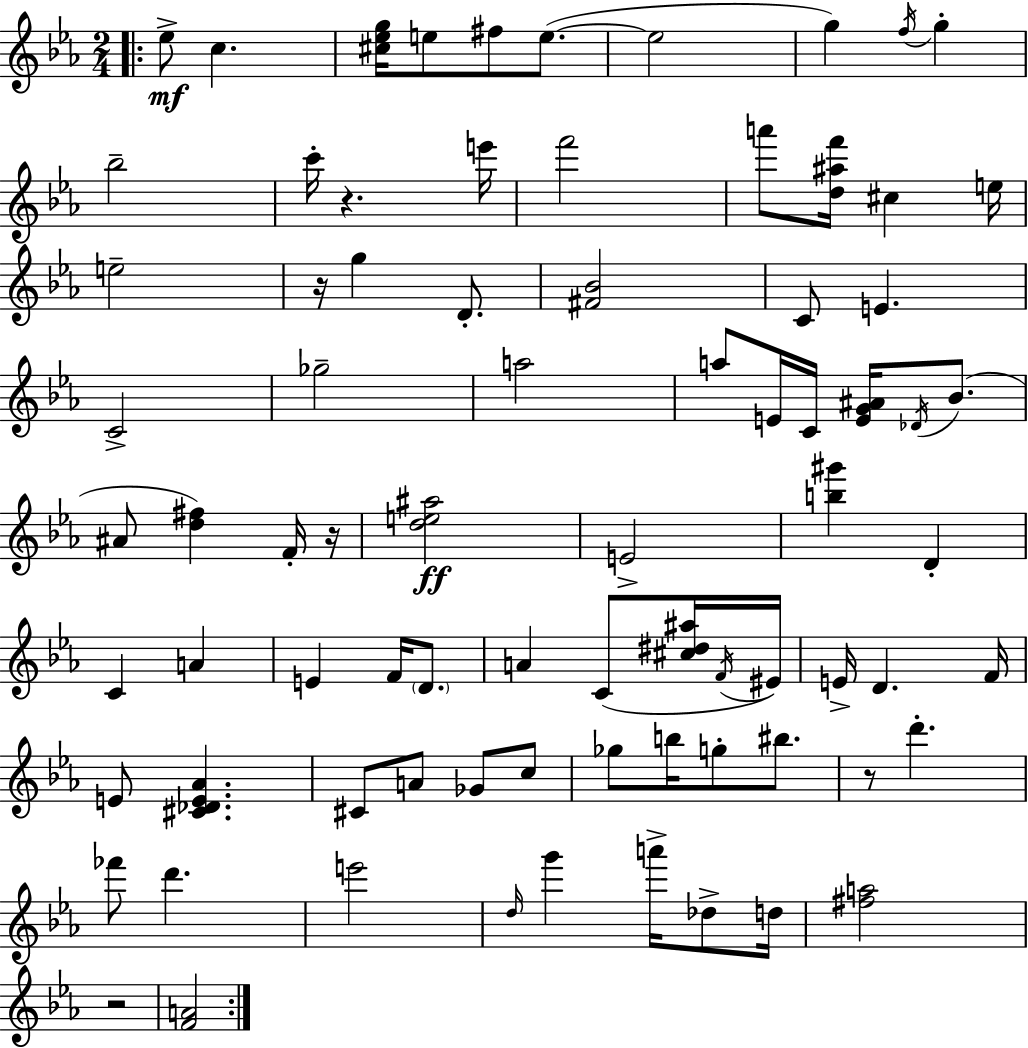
Eb5/e C5/q. [C#5,Eb5,G5]/s E5/e F#5/e E5/e. E5/h G5/q {F5/s} G5/q Bb5/h C6/s R/q. E6/s F6/h A6/e [D5,A#5,F6]/s C#5/q E5/s E5/h R/s G5/q D4/e. [F#4,Bb4]/h C4/e E4/q. C4/h Gb5/h A5/h A5/e E4/s C4/s [E4,G4,A#4]/s {Db4/s} Bb4/e. A#4/e [D5,F#5]/q F4/s R/s [D5,E5,A#5]/h E4/h [B5,G#6]/q D4/q C4/q A4/q E4/q F4/s D4/e. A4/q C4/e [C#5,D#5,A#5]/s {F4/s} E#4/s E4/s D4/q. F4/s E4/e [C#4,Db4,E4,Ab4]/q. C#4/e A4/e Gb4/e C5/e Gb5/e B5/s G5/e B#5/e. R/e D6/q. Fb6/e D6/q. E6/h {D5/s} G6/q A6/s Db5/e D5/s [F#5,A5]/h R/h [F4,A4]/h